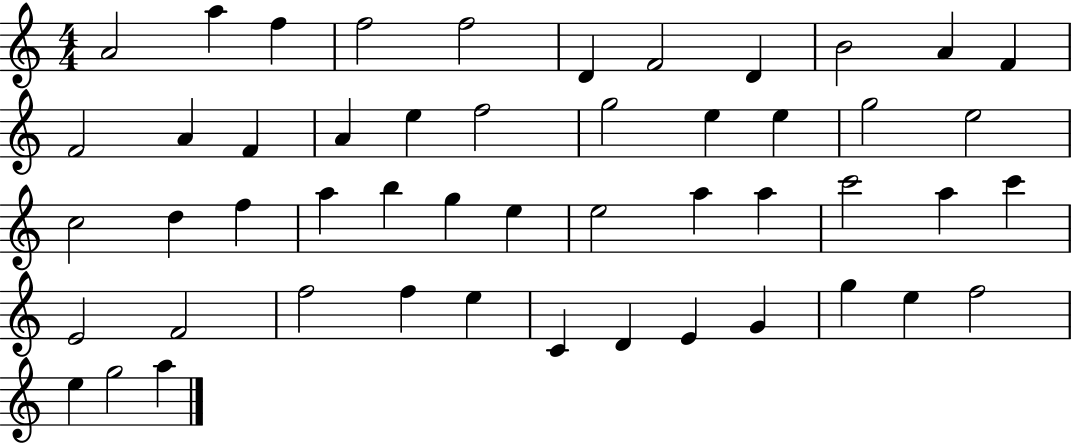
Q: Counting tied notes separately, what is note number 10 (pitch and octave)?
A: A4